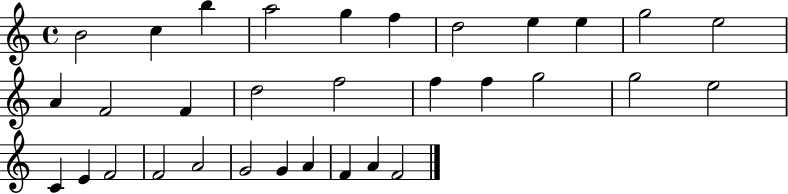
{
  \clef treble
  \time 4/4
  \defaultTimeSignature
  \key c \major
  b'2 c''4 b''4 | a''2 g''4 f''4 | d''2 e''4 e''4 | g''2 e''2 | \break a'4 f'2 f'4 | d''2 f''2 | f''4 f''4 g''2 | g''2 e''2 | \break c'4 e'4 f'2 | f'2 a'2 | g'2 g'4 a'4 | f'4 a'4 f'2 | \break \bar "|."
}